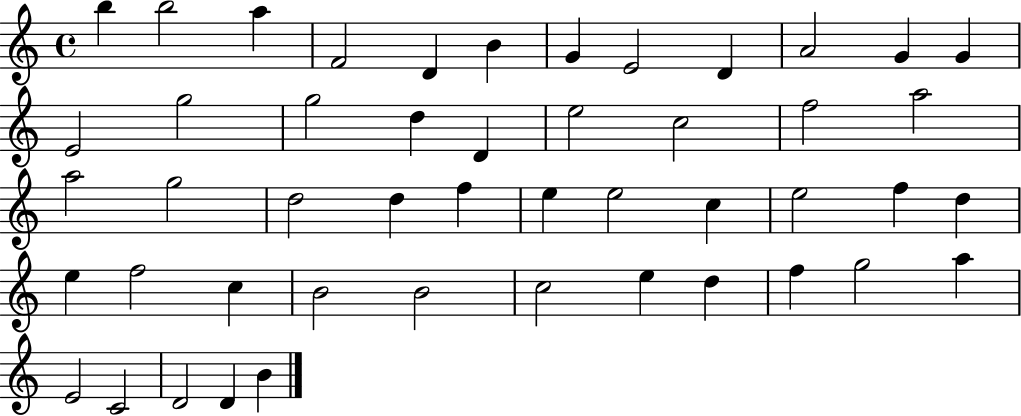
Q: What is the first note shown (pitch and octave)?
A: B5